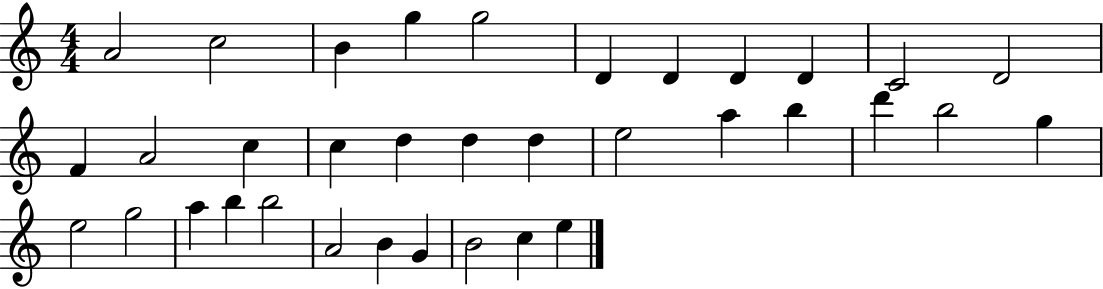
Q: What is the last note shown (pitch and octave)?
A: E5